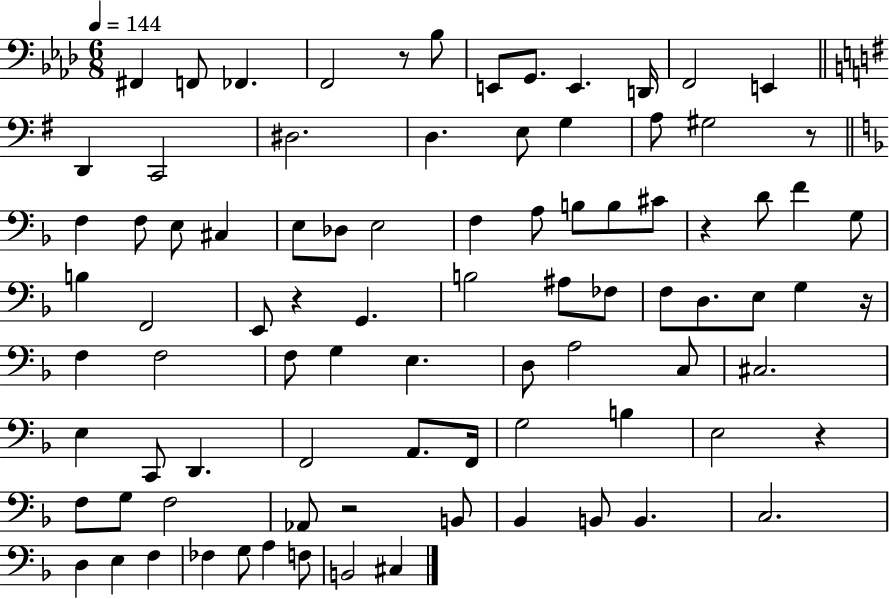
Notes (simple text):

F#2/q F2/e Fb2/q. F2/h R/e Bb3/e E2/e G2/e. E2/q. D2/s F2/h E2/q D2/q C2/h D#3/h. D3/q. E3/e G3/q A3/e G#3/h R/e F3/q F3/e E3/e C#3/q E3/e Db3/e E3/h F3/q A3/e B3/e B3/e C#4/e R/q D4/e F4/q G3/e B3/q F2/h E2/e R/q G2/q. B3/h A#3/e Fb3/e F3/e D3/e. E3/e G3/q R/s F3/q F3/h F3/e G3/q E3/q. D3/e A3/h C3/e C#3/h. E3/q C2/e D2/q. F2/h A2/e. F2/s G3/h B3/q E3/h R/q F3/e G3/e F3/h Ab2/e R/h B2/e Bb2/q B2/e B2/q. C3/h. D3/q E3/q F3/q Fb3/q G3/e A3/q F3/e B2/h C#3/q